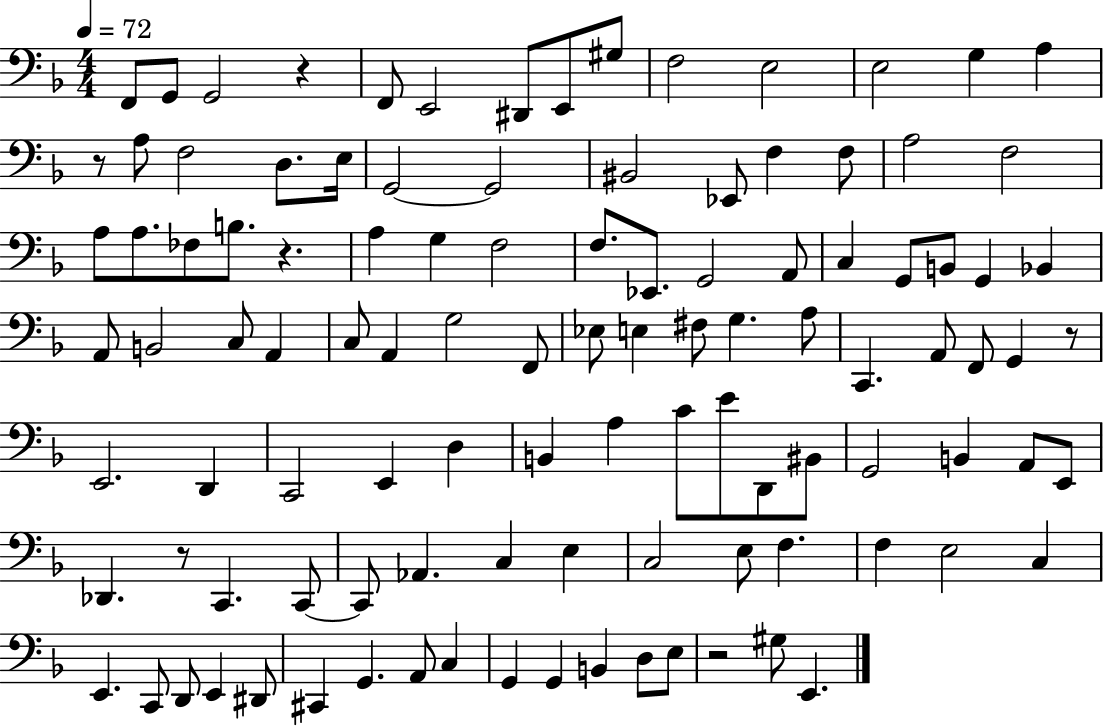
{
  \clef bass
  \numericTimeSignature
  \time 4/4
  \key f \major
  \tempo 4 = 72
  f,8 g,8 g,2 r4 | f,8 e,2 dis,8 e,8 gis8 | f2 e2 | e2 g4 a4 | \break r8 a8 f2 d8. e16 | g,2~ g,2 | bis,2 ees,8 f4 f8 | a2 f2 | \break a8 a8. fes8 b8. r4. | a4 g4 f2 | f8. ees,8. g,2 a,8 | c4 g,8 b,8 g,4 bes,4 | \break a,8 b,2 c8 a,4 | c8 a,4 g2 f,8 | ees8 e4 fis8 g4. a8 | c,4. a,8 f,8 g,4 r8 | \break e,2. d,4 | c,2 e,4 d4 | b,4 a4 c'8 e'8 d,8 bis,8 | g,2 b,4 a,8 e,8 | \break des,4. r8 c,4. c,8~ | c,8 aes,4. c4 e4 | c2 e8 f4. | f4 e2 c4 | \break e,4. c,8 d,8 e,4 dis,8 | cis,4 g,4. a,8 c4 | g,4 g,4 b,4 d8 e8 | r2 gis8 e,4. | \break \bar "|."
}